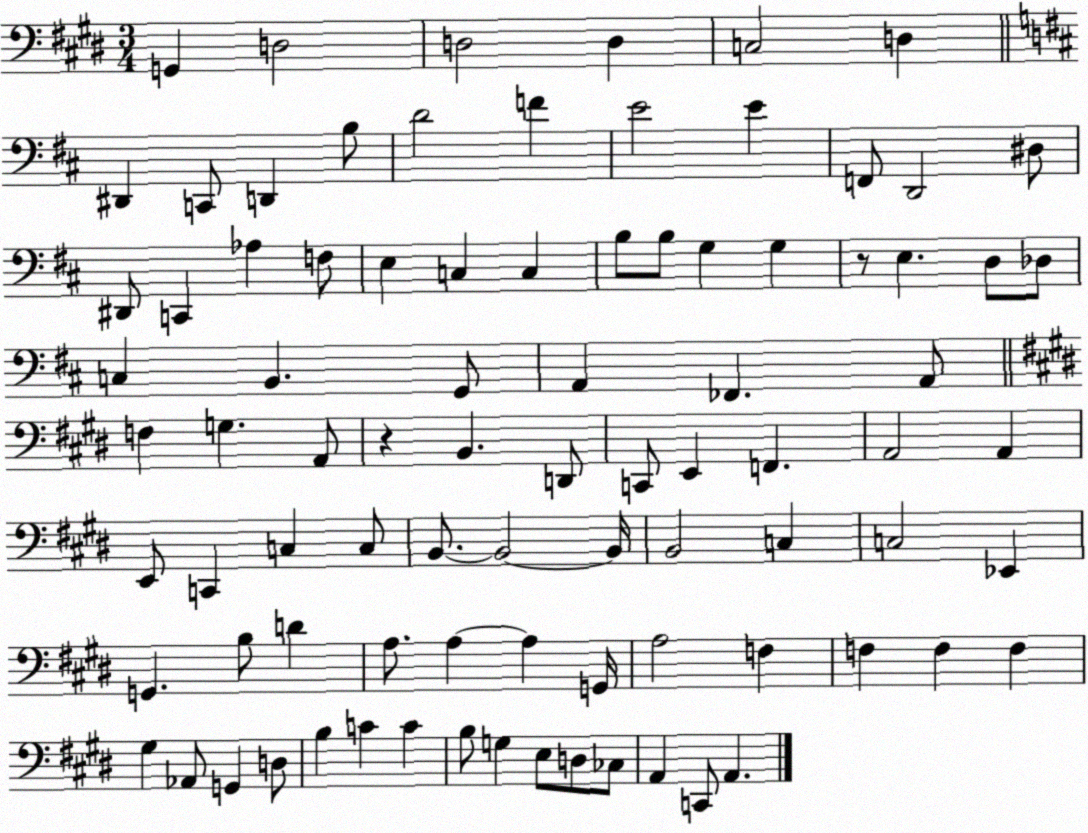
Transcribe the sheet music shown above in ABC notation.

X:1
T:
M:3/4
L:1/8
K:E clef=bass
=G,,2 =D,4 | =D,4 =D,2 | =C,4 =D,2 ||
K:D clef=bass
^D,,2 =C,, =D,,2 B, | D4 =F2 | E4 E2 | =F,, D,,4 ^D, |
^D,, =C,,2 _A,2 =F, | E,2 =C,2 =C,2 | B, B, G,2 G,2 | z E,3 D, _D, |
=C,2 B,,3 G,, | A,,2 _F,,3 A,, ||
K:E clef=bass
=F,2 =G,3 A,, | z2 B,,3 =D,, | =C,, E,,2 =F,,3 | A,,4 A,,2 |
E,, =C,,2 =C,2 =C, | B,,3/2- B,,4- B,,/2 | B,,4 =C,2 | =C,4 _E,,2 |
=G,,3 B, =D2 | A,3/2 A,2- A,2 =G,,/2 | A,4 =F,2 | =F,2 =F,2 =F,2 |
G,2 _A,, =G,,2 =D, | B,2 =C2 =C2 | B, =G,2 E, =D, _C, | A,,2 =C,, A,,3 |]